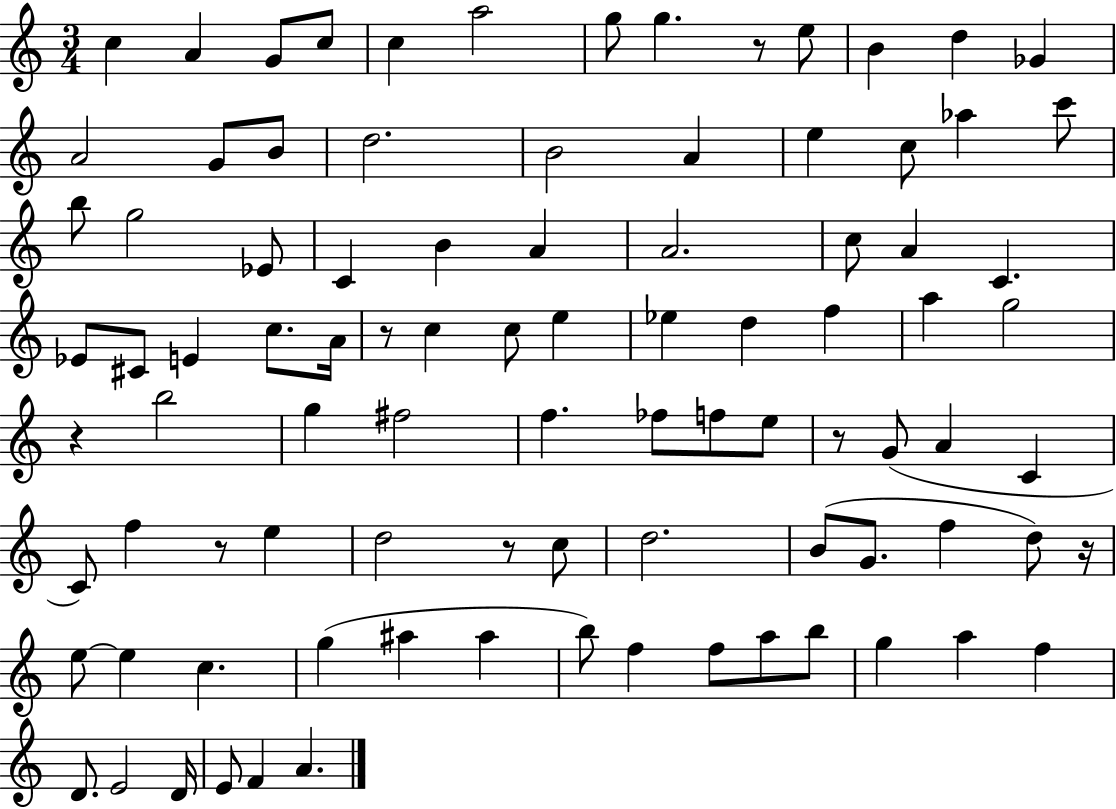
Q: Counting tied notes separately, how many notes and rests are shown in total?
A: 92